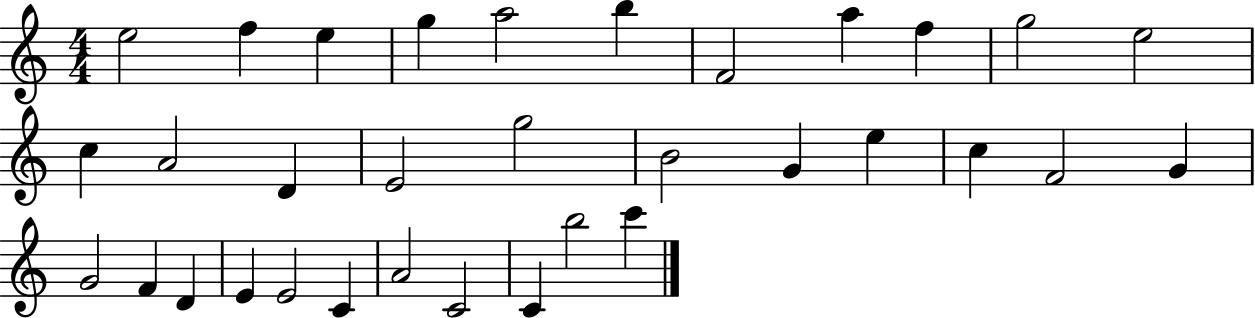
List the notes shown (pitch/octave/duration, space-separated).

E5/h F5/q E5/q G5/q A5/h B5/q F4/h A5/q F5/q G5/h E5/h C5/q A4/h D4/q E4/h G5/h B4/h G4/q E5/q C5/q F4/h G4/q G4/h F4/q D4/q E4/q E4/h C4/q A4/h C4/h C4/q B5/h C6/q